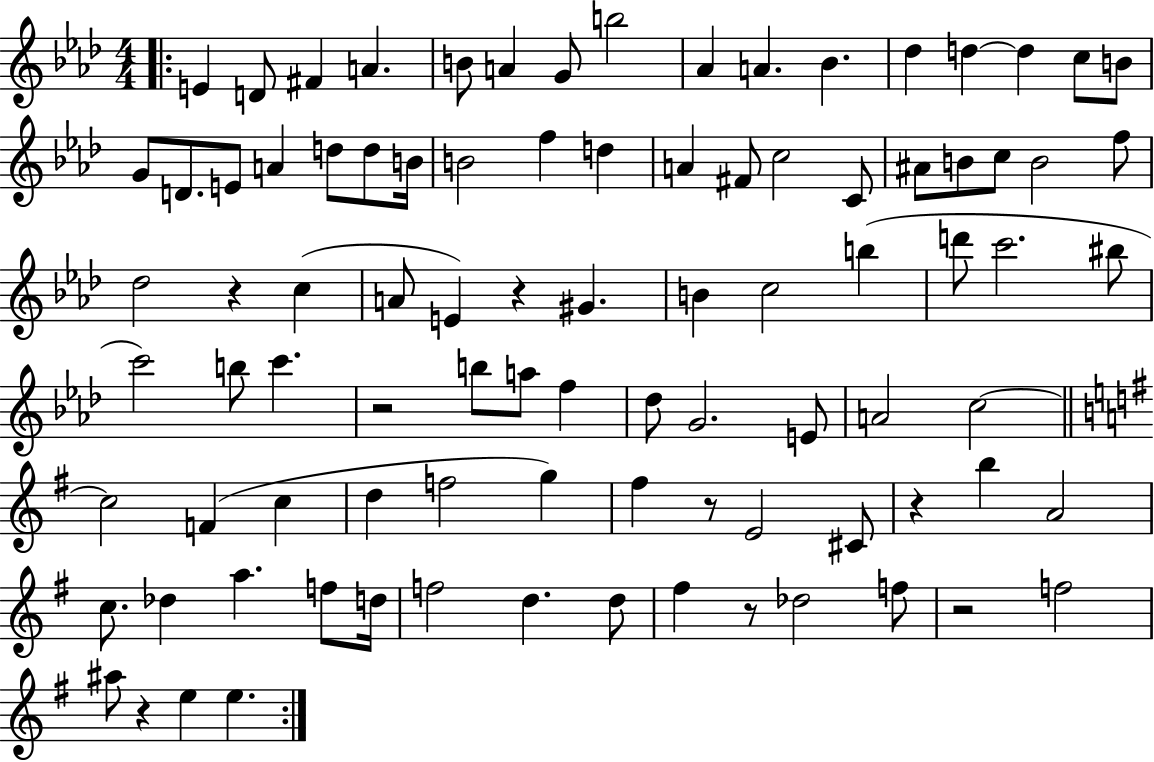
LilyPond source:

{
  \clef treble
  \numericTimeSignature
  \time 4/4
  \key aes \major
  \repeat volta 2 { \bar ".|:" e'4 d'8 fis'4 a'4. | b'8 a'4 g'8 b''2 | aes'4 a'4. bes'4. | des''4 d''4~ d''4 c''8 b'8 | \break g'8 d'8. e'8 a'4 d''8 d''8 b'16 | b'2 f''4 d''4 | a'4 fis'8 c''2 c'8 | ais'8 b'8 c''8 b'2 f''8 | \break des''2 r4 c''4( | a'8 e'4) r4 gis'4. | b'4 c''2 b''4( | d'''8 c'''2. bis''8 | \break c'''2) b''8 c'''4. | r2 b''8 a''8 f''4 | des''8 g'2. e'8 | a'2 c''2~ | \break \bar "||" \break \key g \major c''2 f'4( c''4 | d''4 f''2 g''4) | fis''4 r8 e'2 cis'8 | r4 b''4 a'2 | \break c''8. des''4 a''4. f''8 d''16 | f''2 d''4. d''8 | fis''4 r8 des''2 f''8 | r2 f''2 | \break ais''8 r4 e''4 e''4. | }
}